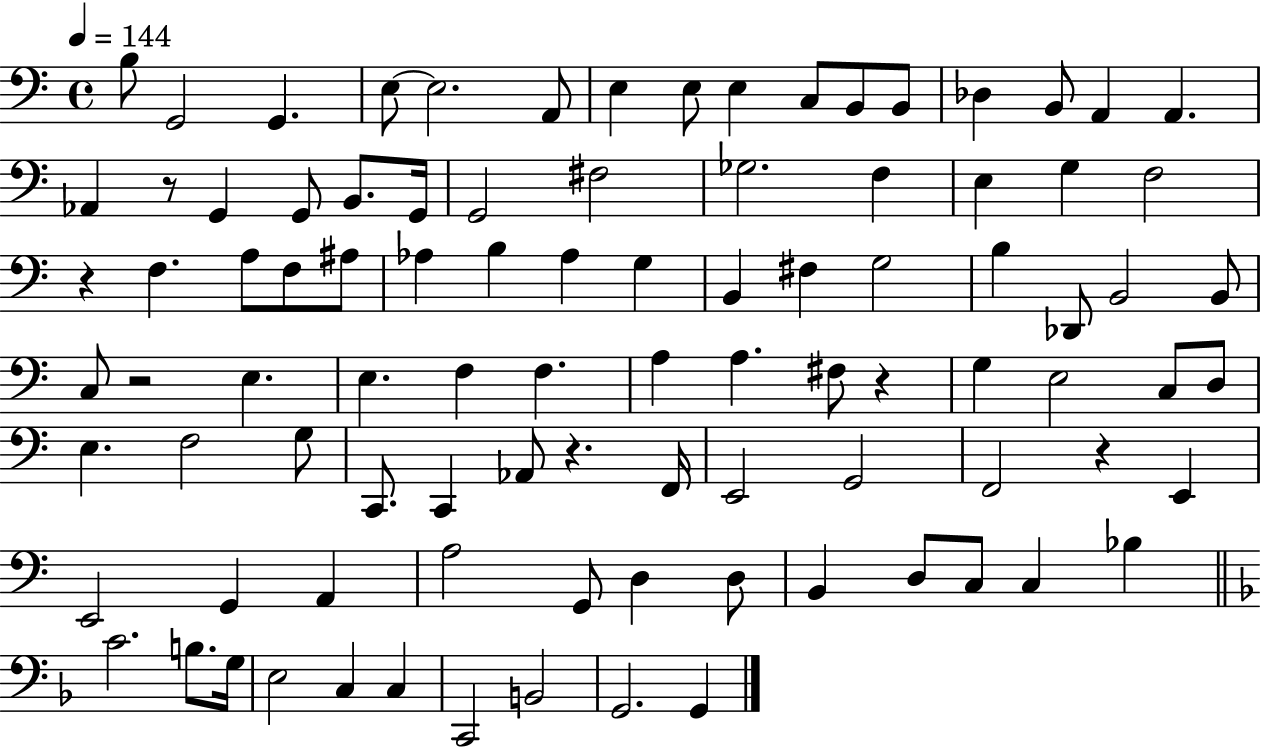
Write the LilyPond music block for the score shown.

{
  \clef bass
  \time 4/4
  \defaultTimeSignature
  \key c \major
  \tempo 4 = 144
  b8 g,2 g,4. | e8~ e2. a,8 | e4 e8 e4 c8 b,8 b,8 | des4 b,8 a,4 a,4. | \break aes,4 r8 g,4 g,8 b,8. g,16 | g,2 fis2 | ges2. f4 | e4 g4 f2 | \break r4 f4. a8 f8 ais8 | aes4 b4 aes4 g4 | b,4 fis4 g2 | b4 des,8 b,2 b,8 | \break c8 r2 e4. | e4. f4 f4. | a4 a4. fis8 r4 | g4 e2 c8 d8 | \break e4. f2 g8 | c,8. c,4 aes,8 r4. f,16 | e,2 g,2 | f,2 r4 e,4 | \break e,2 g,4 a,4 | a2 g,8 d4 d8 | b,4 d8 c8 c4 bes4 | \bar "||" \break \key f \major c'2. b8. g16 | e2 c4 c4 | c,2 b,2 | g,2. g,4 | \break \bar "|."
}